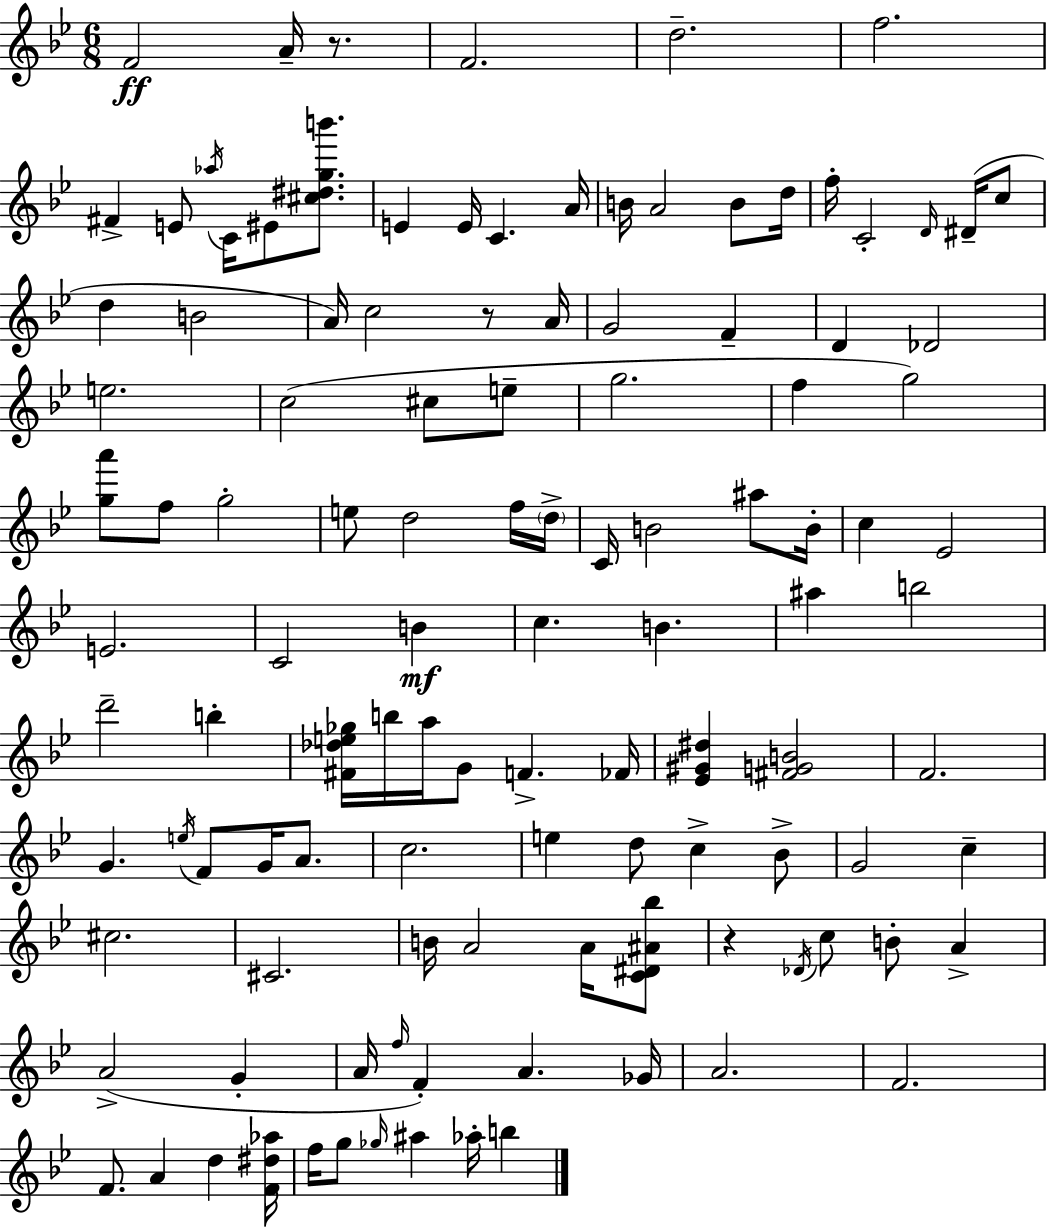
F4/h A4/s R/e. F4/h. D5/h. F5/h. F#4/q E4/e {Ab5/s} C4/s E#4/e [C#5,D#5,G5,B6]/e. E4/q E4/s C4/q. A4/s B4/s A4/h B4/e D5/s F5/s C4/h {D4/s} D#4/s C5/e D5/q B4/h A4/s C5/h R/e A4/s G4/h F4/q D4/q Db4/h E5/h. C5/h C#5/e E5/e G5/h. F5/q G5/h [G5,A6]/e F5/e G5/h E5/e D5/h F5/s D5/s C4/s B4/h A#5/e B4/s C5/q Eb4/h E4/h. C4/h B4/q C5/q. B4/q. A#5/q B5/h D6/h B5/q [F#4,Db5,E5,Gb5]/s B5/s A5/s G4/e F4/q. Fb4/s [Eb4,G#4,D#5]/q [F#4,G4,B4]/h F4/h. G4/q. {E5/s} F4/e G4/s A4/e. C5/h. E5/q D5/e C5/q Bb4/e G4/h C5/q C#5/h. C#4/h. B4/s A4/h A4/s [C4,D#4,A#4,Bb5]/e R/q {Db4/s} C5/e B4/e A4/q A4/h G4/q A4/s {F5/s} F4/q A4/q. Gb4/s A4/h. F4/h. F4/e. A4/q D5/q [F4,D#5,Ab5]/s F5/s G5/e {Gb5/s} A#5/q Ab5/s B5/q